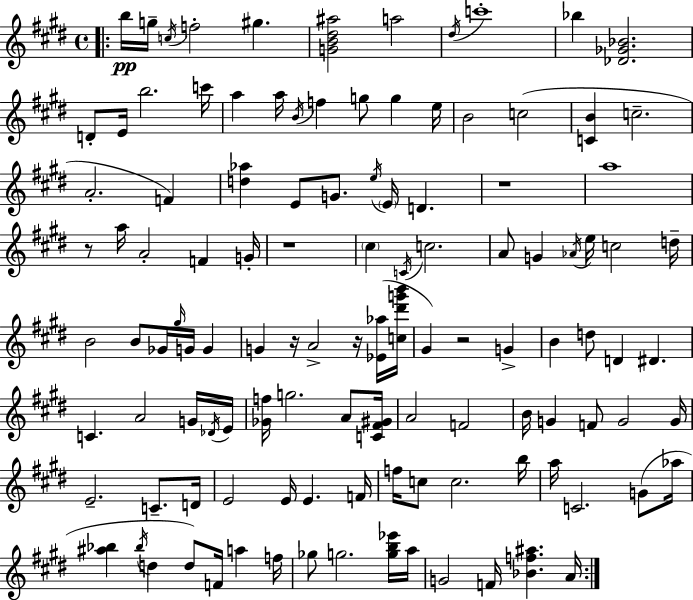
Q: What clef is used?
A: treble